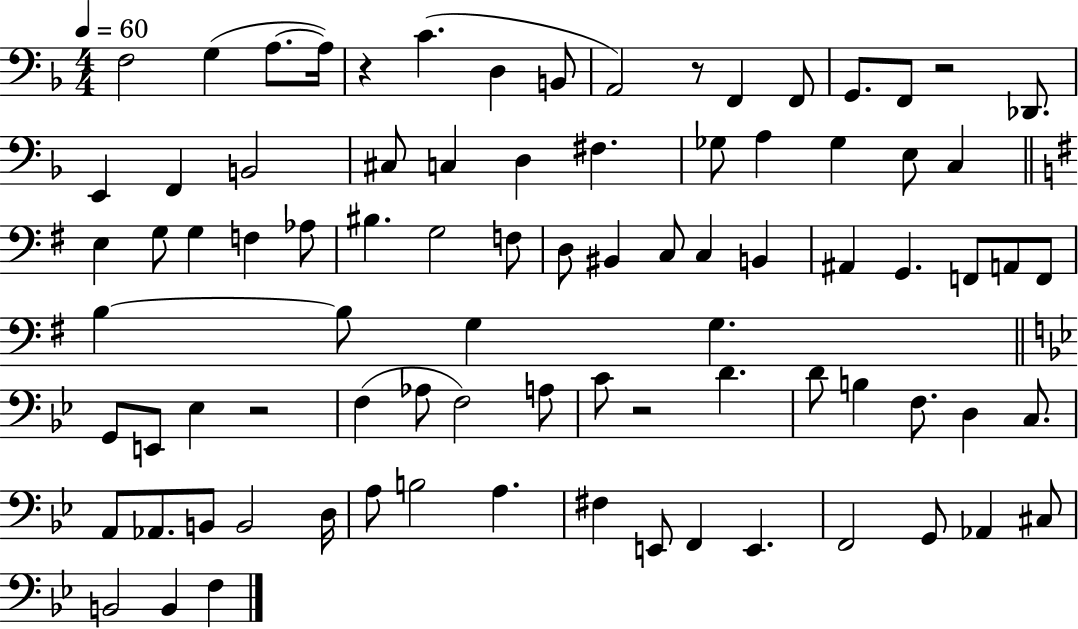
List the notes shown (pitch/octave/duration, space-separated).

F3/h G3/q A3/e. A3/s R/q C4/q. D3/q B2/e A2/h R/e F2/q F2/e G2/e. F2/e R/h Db2/e. E2/q F2/q B2/h C#3/e C3/q D3/q F#3/q. Gb3/e A3/q Gb3/q E3/e C3/q E3/q G3/e G3/q F3/q Ab3/e B#3/q. G3/h F3/e D3/e B#2/q C3/e C3/q B2/q A#2/q G2/q. F2/e A2/e F2/e B3/q B3/e G3/q G3/q. G2/e E2/e Eb3/q R/h F3/q Ab3/e F3/h A3/e C4/e R/h D4/q. D4/e B3/q F3/e. D3/q C3/e. A2/e Ab2/e. B2/e B2/h D3/s A3/e B3/h A3/q. F#3/q E2/e F2/q E2/q. F2/h G2/e Ab2/q C#3/e B2/h B2/q F3/q